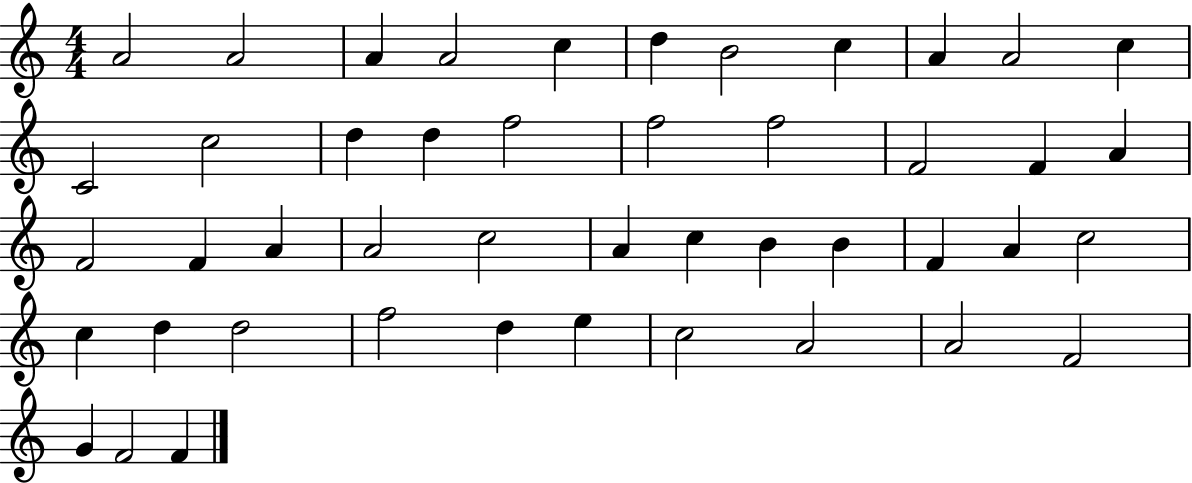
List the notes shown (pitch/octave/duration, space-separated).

A4/h A4/h A4/q A4/h C5/q D5/q B4/h C5/q A4/q A4/h C5/q C4/h C5/h D5/q D5/q F5/h F5/h F5/h F4/h F4/q A4/q F4/h F4/q A4/q A4/h C5/h A4/q C5/q B4/q B4/q F4/q A4/q C5/h C5/q D5/q D5/h F5/h D5/q E5/q C5/h A4/h A4/h F4/h G4/q F4/h F4/q